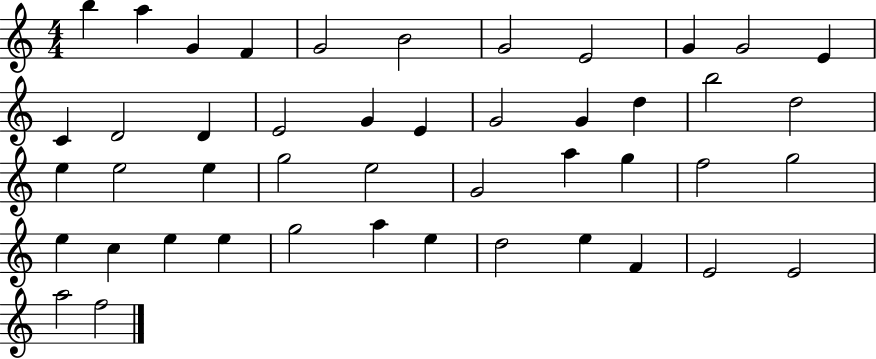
B5/q A5/q G4/q F4/q G4/h B4/h G4/h E4/h G4/q G4/h E4/q C4/q D4/h D4/q E4/h G4/q E4/q G4/h G4/q D5/q B5/h D5/h E5/q E5/h E5/q G5/h E5/h G4/h A5/q G5/q F5/h G5/h E5/q C5/q E5/q E5/q G5/h A5/q E5/q D5/h E5/q F4/q E4/h E4/h A5/h F5/h